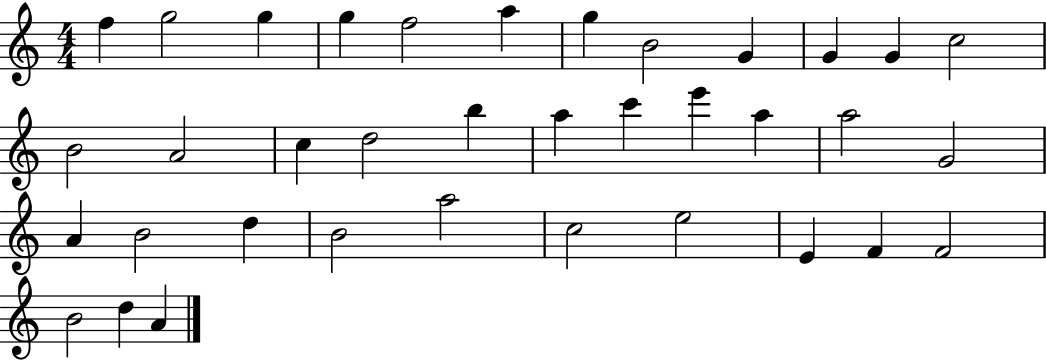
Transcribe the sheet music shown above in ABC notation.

X:1
T:
M:4/4
L:1/8
K:C
f2 g4 g2 | g2 f4 a2 | g2 B4 G2 | G2 G2 c4 |
B4 A4 | c2 d4 b2 | a2 c'2 e'2 a2 | a4 G4 |
A2 B4 d2 | B4 a4 | c4 e4 | E2 F2 F4 |
B4 d2 A2 |]